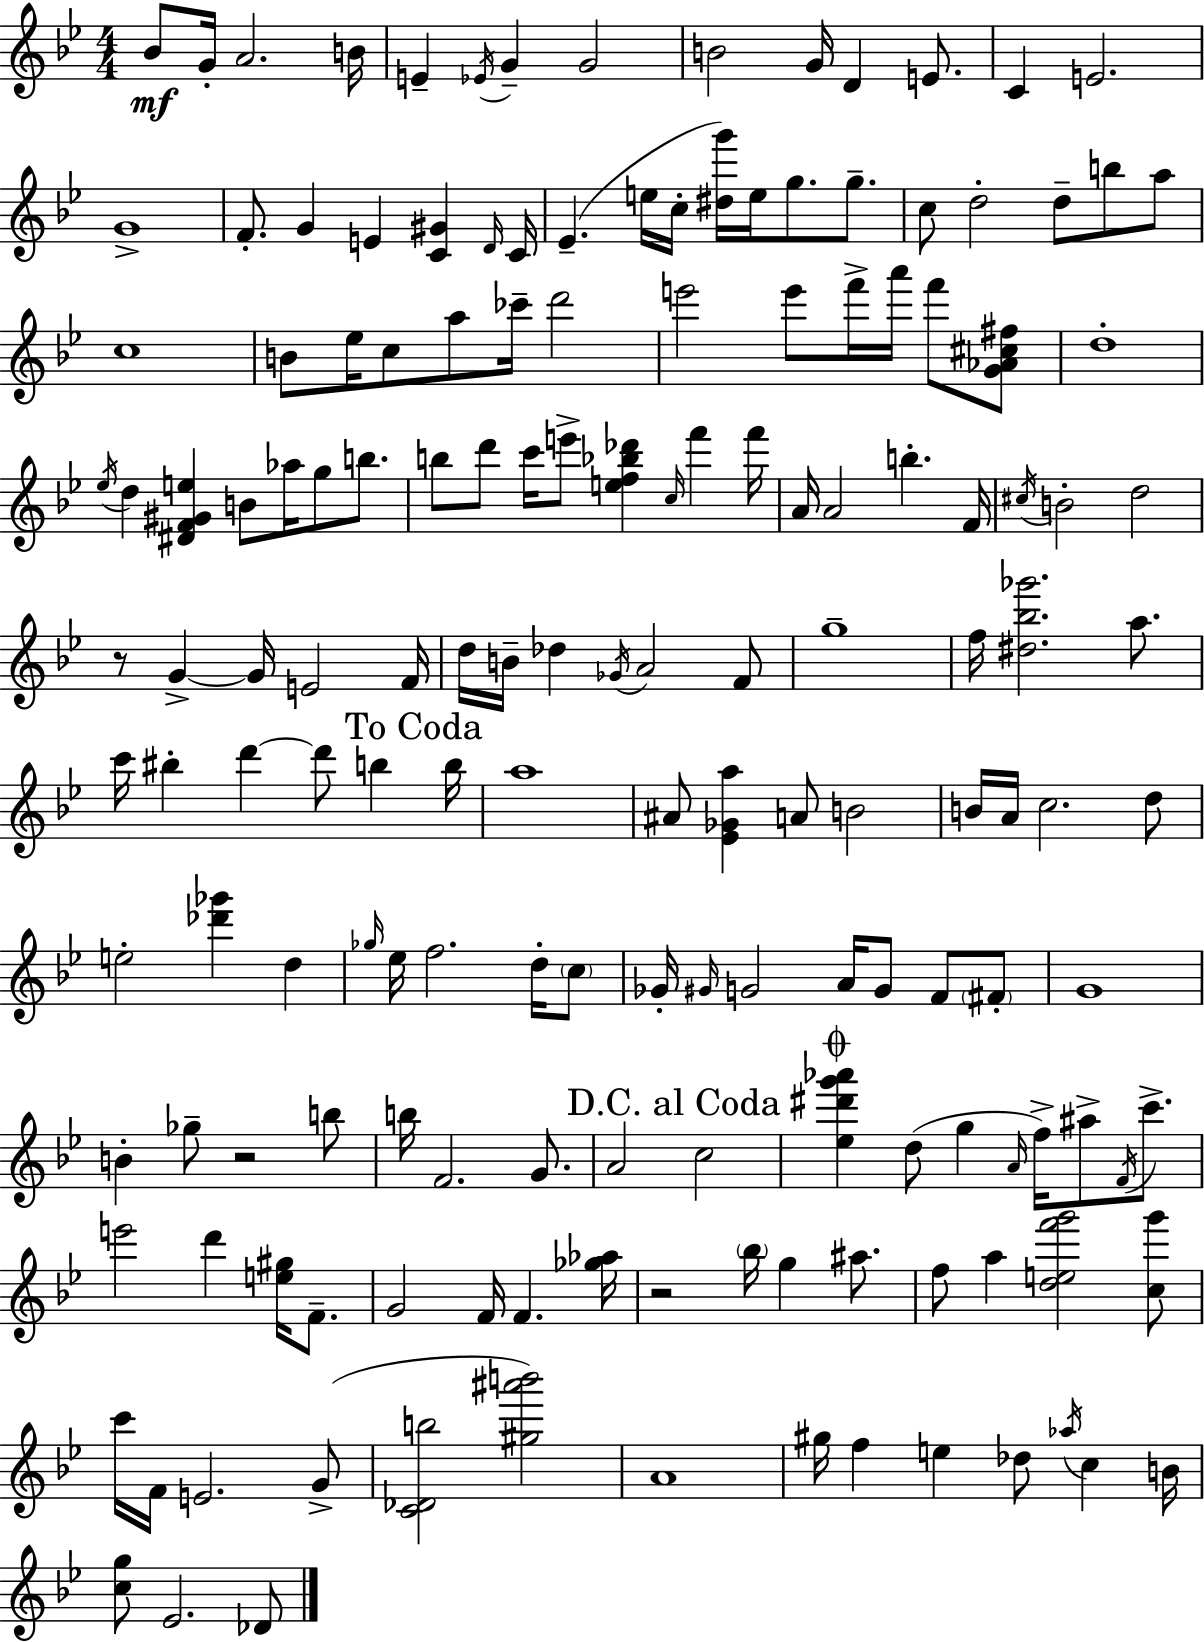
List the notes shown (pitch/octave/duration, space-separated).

Bb4/e G4/s A4/h. B4/s E4/q {Eb4/s} G4/q G4/h B4/h G4/s D4/q E4/e. C4/q E4/h. G4/w F4/e. G4/q E4/q [C4,G#4]/q {D4/s} C4/s Eb4/q. E5/s C5/s [D#5,G6]/s E5/s G5/e. G5/e. C5/e D5/h D5/e B5/e A5/e C5/w B4/e Eb5/s C5/e A5/e Cb6/s D6/h E6/h E6/e F6/s A6/s F6/e [G4,Ab4,C#5,F#5]/e D5/w {Eb5/s} D5/q [D#4,F4,G#4,E5]/q B4/e Ab5/s G5/e B5/e. B5/e D6/e C6/s E6/e [E5,F5,Bb5,Db6]/q {C5/s} F6/q F6/s A4/s A4/h B5/q. F4/s {C#5/s} B4/h D5/h R/e G4/q G4/s E4/h F4/s D5/s B4/s Db5/q {Gb4/s} A4/h F4/e G5/w F5/s [D#5,Bb5,Gb6]/h. A5/e. C6/s B#5/q D6/q D6/e B5/q B5/s A5/w A#4/e [Eb4,Gb4,A5]/q A4/e B4/h B4/s A4/s C5/h. D5/e E5/h [Db6,Gb6]/q D5/q {Gb5/s} Eb5/s F5/h. D5/s C5/e Gb4/s {G#4/s} G4/h A4/s G4/e F4/e F#4/e G4/w B4/q Gb5/e R/h B5/e B5/s F4/h. G4/e. A4/h C5/h [Eb5,D#6,G6,Ab6]/q D5/e G5/q {A4/s} F5/s A#5/e {F4/s} C6/e. E6/h D6/q [E5,G#5]/s F4/e. G4/h F4/s F4/q. [Gb5,Ab5]/s R/h Bb5/s G5/q A#5/e. F5/e A5/q [D5,E5,F6,G6]/h [C5,G6]/e C6/s F4/s E4/h. G4/e [C4,Db4,B5]/h [G#5,A#6,B6]/h A4/w G#5/s F5/q E5/q Db5/e {Ab5/s} C5/q B4/s [C5,G5]/e Eb4/h. Db4/e